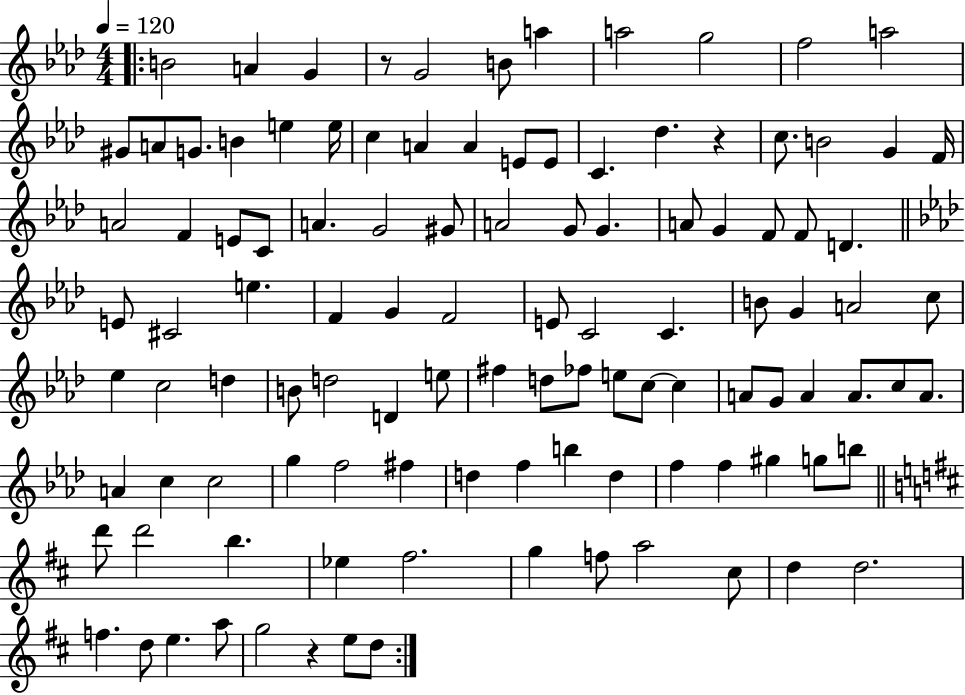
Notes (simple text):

B4/h A4/q G4/q R/e G4/h B4/e A5/q A5/h G5/h F5/h A5/h G#4/e A4/e G4/e. B4/q E5/q E5/s C5/q A4/q A4/q E4/e E4/e C4/q. Db5/q. R/q C5/e. B4/h G4/q F4/s A4/h F4/q E4/e C4/e A4/q. G4/h G#4/e A4/h G4/e G4/q. A4/e G4/q F4/e F4/e D4/q. E4/e C#4/h E5/q. F4/q G4/q F4/h E4/e C4/h C4/q. B4/e G4/q A4/h C5/e Eb5/q C5/h D5/q B4/e D5/h D4/q E5/e F#5/q D5/e Fb5/e E5/e C5/e C5/q A4/e G4/e A4/q A4/e. C5/e A4/e. A4/q C5/q C5/h G5/q F5/h F#5/q D5/q F5/q B5/q D5/q F5/q F5/q G#5/q G5/e B5/e D6/e D6/h B5/q. Eb5/q F#5/h. G5/q F5/e A5/h C#5/e D5/q D5/h. F5/q. D5/e E5/q. A5/e G5/h R/q E5/e D5/e